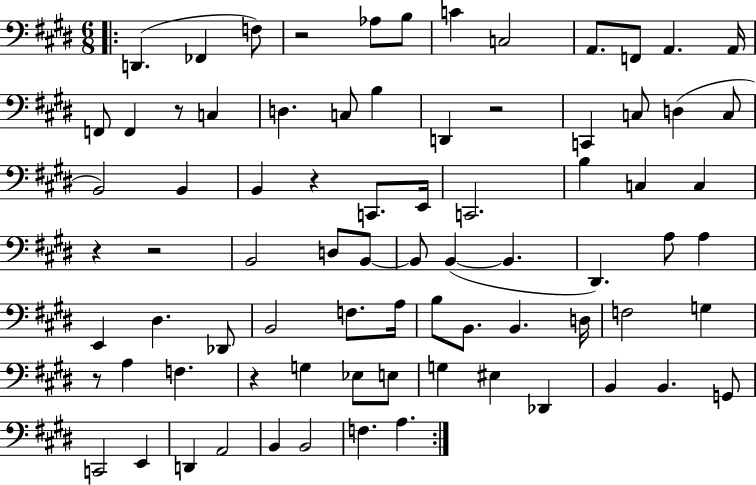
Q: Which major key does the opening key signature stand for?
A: E major